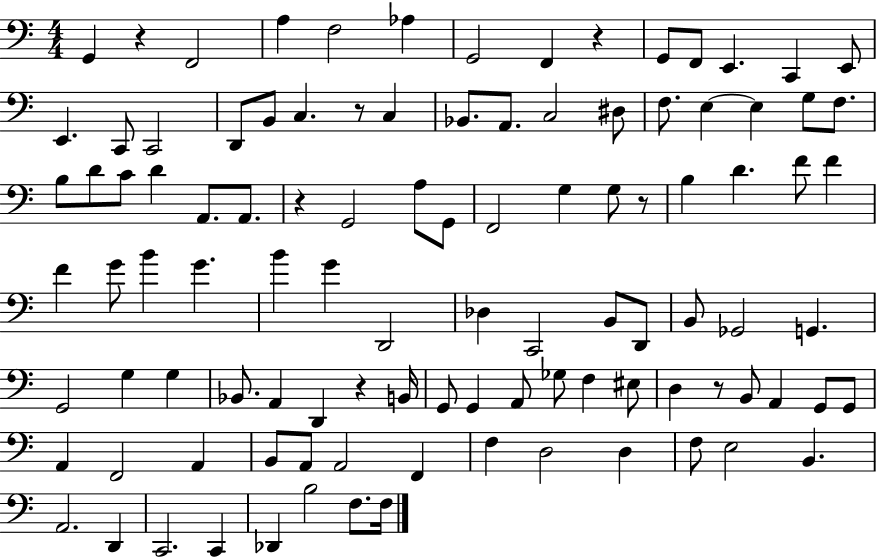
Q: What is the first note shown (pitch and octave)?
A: G2